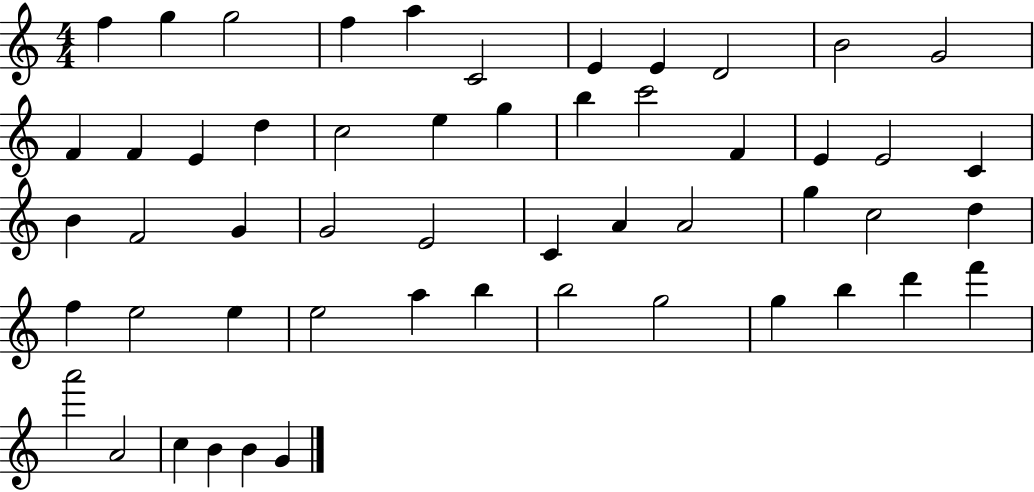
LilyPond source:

{
  \clef treble
  \numericTimeSignature
  \time 4/4
  \key c \major
  f''4 g''4 g''2 | f''4 a''4 c'2 | e'4 e'4 d'2 | b'2 g'2 | \break f'4 f'4 e'4 d''4 | c''2 e''4 g''4 | b''4 c'''2 f'4 | e'4 e'2 c'4 | \break b'4 f'2 g'4 | g'2 e'2 | c'4 a'4 a'2 | g''4 c''2 d''4 | \break f''4 e''2 e''4 | e''2 a''4 b''4 | b''2 g''2 | g''4 b''4 d'''4 f'''4 | \break a'''2 a'2 | c''4 b'4 b'4 g'4 | \bar "|."
}